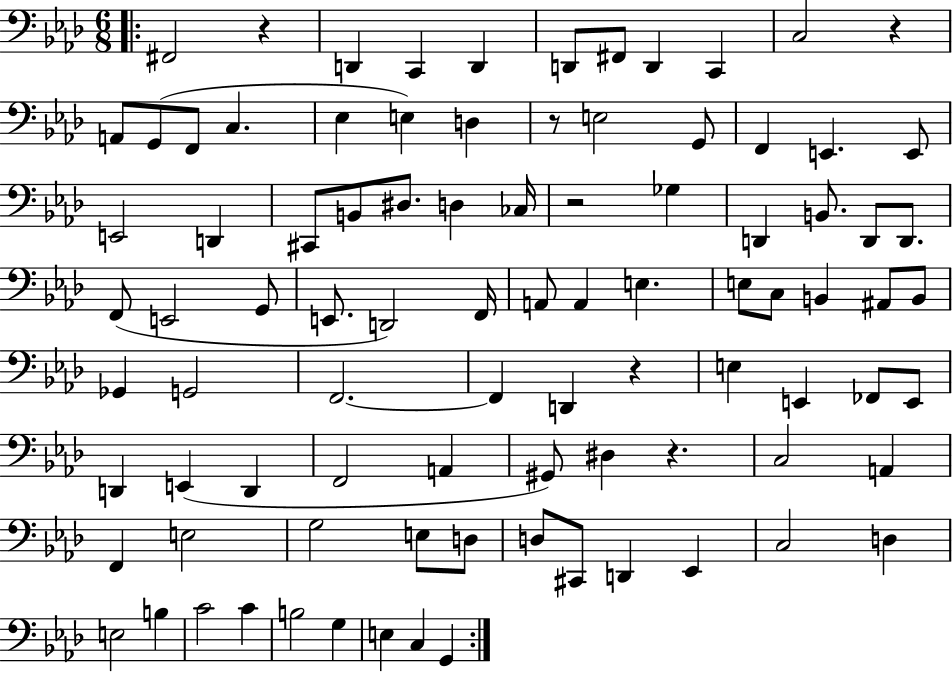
X:1
T:
M:6/8
L:1/8
K:Ab clef=bass
|: ^F,,4 z2 | =D,,2 C,,2 =D,,2 | =D,, ^F,, =D,,2 C,,2 | C,4 z2 |
=A,, (G,, F,, C,3 | E,2 =E,2) =D,2 | z =E,4 G,, | F,,2 =E,,3 =E,, |
=E,,4 =D,,2 | ^C,, =B,, ^D,3/2 =D,2 _C,/2 | z4 _G,2 | =D,,2 =B,,3/2 =D,, =D,,3/2 |
(F,, =E,,4 G,, | =E,,3/2 =D,,4) F,,/2 | =A,, =A,,2 =E,3 | =E, C, =B,,2 ^A,, =B,, |
_G,,2 =G,,4 | F,,6- | F,,2 =D,,2 z2 | =E,2 =E,,2 _F,, =E,, |
=D,,2 (=E,,2 =D,,2 | F,,4 =A,,2 | ^G,,) ^D,2 z3 | C,4 =A,,2 |
F,,2 =E,4 | G,4 =E, =D, | =D, ^C,, =D,,2 E,,2 | C,4 =D,2 |
=E,4 =B,2 | C4 C2 | =B,4 G,2 | =E,2 C,2 G,,2 :|